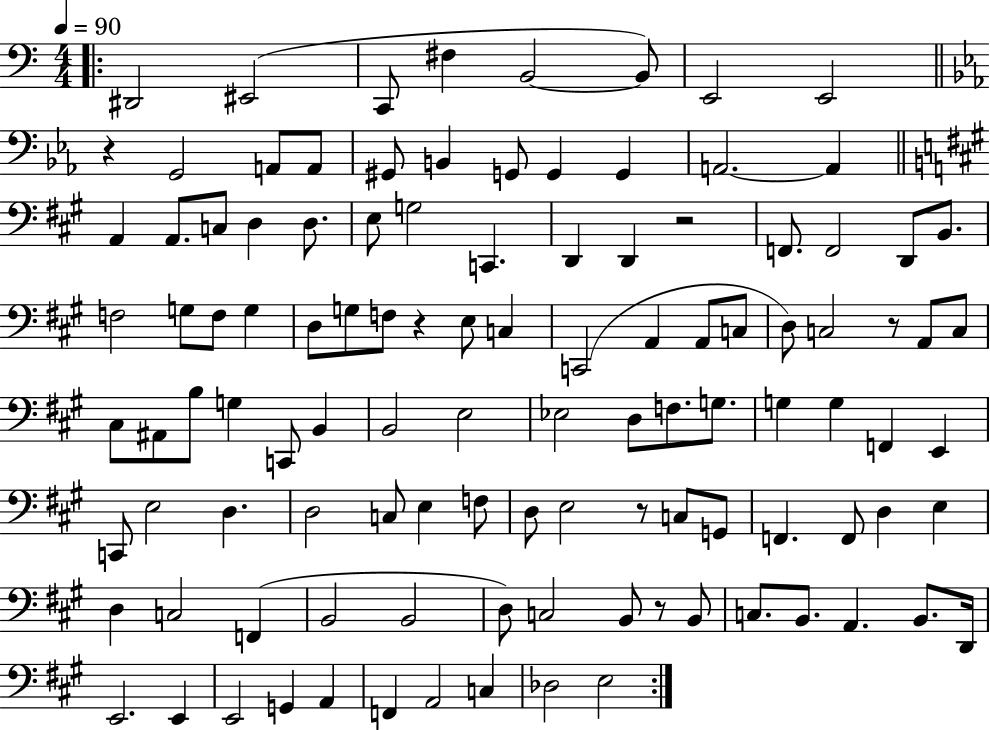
{
  \clef bass
  \numericTimeSignature
  \time 4/4
  \key c \major
  \tempo 4 = 90
  \repeat volta 2 { \bar ".|:" dis,2 eis,2( | c,8 fis4 b,2~ b,8) | e,2 e,2 | \bar "||" \break \key ees \major r4 g,2 a,8 a,8 | gis,8 b,4 g,8 g,4 g,4 | a,2.~ a,4 | \bar "||" \break \key a \major a,4 a,8. c8 d4 d8. | e8 g2 c,4. | d,4 d,4 r2 | f,8. f,2 d,8 b,8. | \break f2 g8 f8 g4 | d8 g8 f8 r4 e8 c4 | c,2( a,4 a,8 c8 | d8) c2 r8 a,8 c8 | \break cis8 ais,8 b8 g4 c,8 b,4 | b,2 e2 | ees2 d8 f8. g8. | g4 g4 f,4 e,4 | \break c,8 e2 d4. | d2 c8 e4 f8 | d8 e2 r8 c8 g,8 | f,4. f,8 d4 e4 | \break d4 c2 f,4( | b,2 b,2 | d8) c2 b,8 r8 b,8 | c8. b,8. a,4. b,8. d,16 | \break e,2. e,4 | e,2 g,4 a,4 | f,4 a,2 c4 | des2 e2 | \break }
}